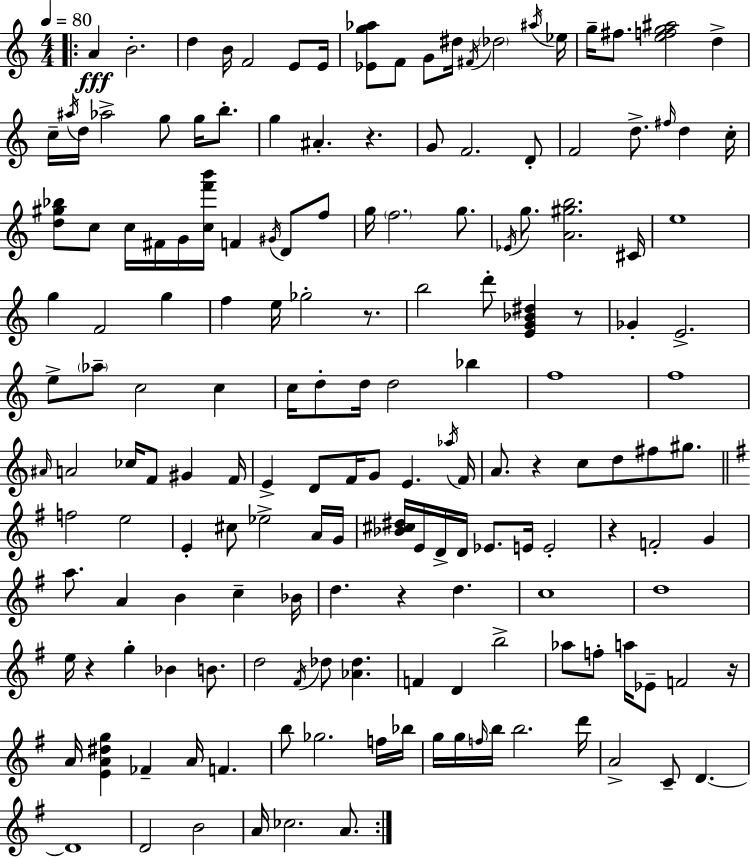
X:1
T:
M:4/4
L:1/8
Q:1/4=80
K:Am
|: !fff!A2 .B6 | d2 B/2 F4 E E/2 | [_Eg_a] F G ^d/2 {/^F/2} _d4 {/^a/2} _e/2 | !tenuto!g/2 ^f3/2 [e=fg^a]4 !accent!d2 |
!tenuto!c/2 {/^a/2} d/2 !accent!_a4 g g/2 .b3/2 | g2 .^A3 z3 | G F6 .D | F4 !accent!d3/2 {^f/2} d2 .c/2 |
[d^g_b] c c/2 ^F/2 =G/2 [c=f'=b']/2 =F2 {/^G/2} D =f | g/2 f6 g3/2 | {/_E/2} g3/2 [A^gb]6 ^C/2 | e8 |
g2 F4 g2 | f2 e/2 ._g4 z3/2 | b4 .d' [EG_B^d]2 z | ._G2 !accent!E6 |
!accent!e !tenuto!_a c4 c2 | c/2 .d d/2 d4 _b2 | f8 | f8 |
{^A/2} =A4 _c/2 F ^G2 F/2 | !accent!E2 D F/2 G E3 {/_a/2} F/2 | A3/2 z2 c d ^f ^g3/2 ||
K:Em
=f4 e4 | .E2 ^c !accent!_e4 A/2 G/2 | [_B^c^d]/2 E/2 !accent!=D/2 =D/2 _E3/2 =E/2 .=E4 | z2 .=F4 G2 |
a3/2 A2 B2 !tenuto!c2 _B/2 | d3 z2 d3 | c8 | d8 |
e/2 z2 .g2 _B2 =B3/2 | d4 {/F/2} _d [_A_d]3 | =F2 D2 !accent!b4 | _a .=f =a/2 !tenuto!_E =F4 z/2 |
A/2 [EA^dg]2 !tenuto!_F2 A/2 =F3 | b _g6 =f/2 _b/2 | g/2 g/2 {=f/2} b/2 b6 d'/2 | !accent!A4 !tenuto!C D3- |
D8 | D4 B4 | A/2 _c6 A3/2 :|